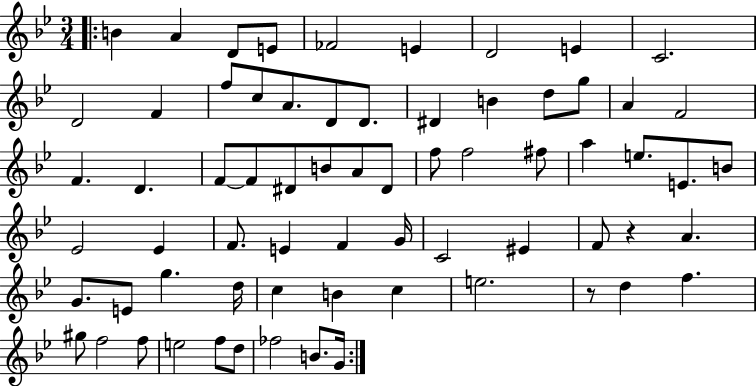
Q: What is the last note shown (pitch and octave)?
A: G4